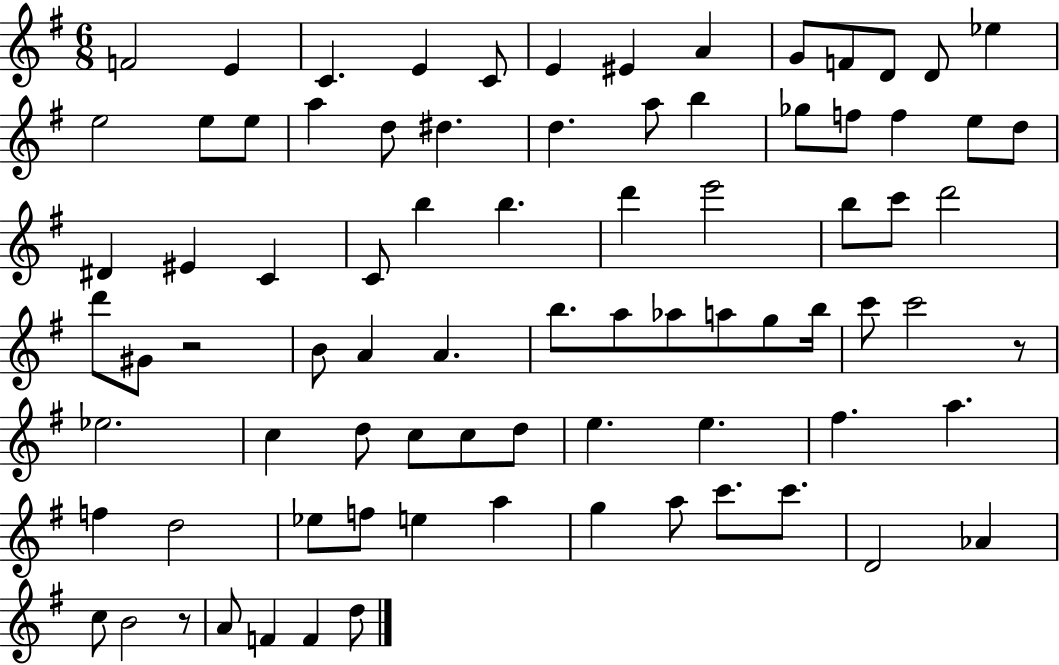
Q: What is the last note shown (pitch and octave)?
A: D5